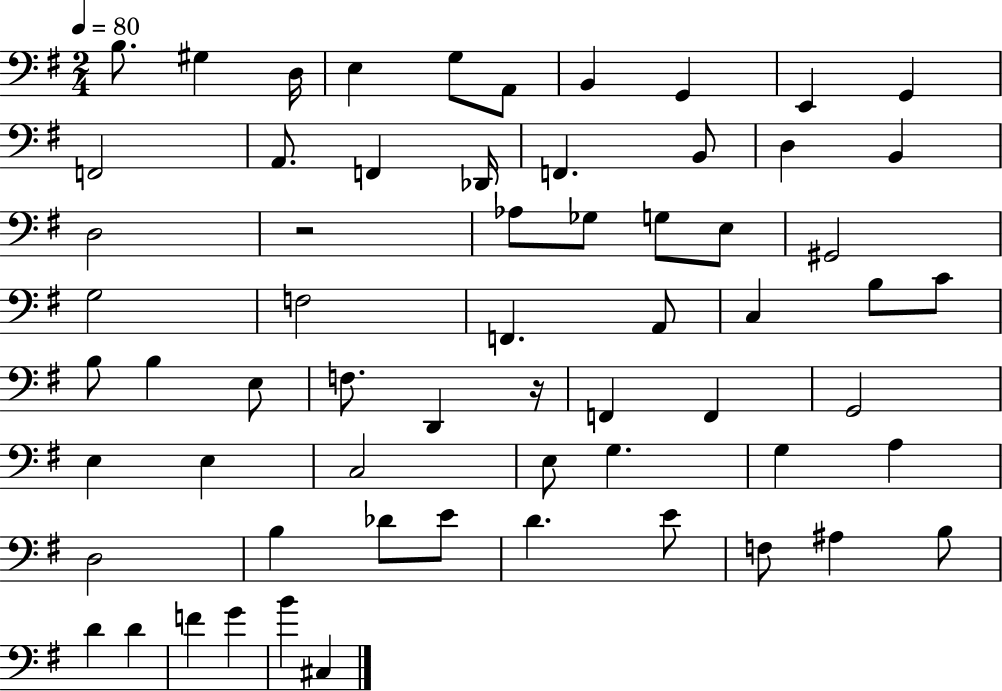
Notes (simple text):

B3/e. G#3/q D3/s E3/q G3/e A2/e B2/q G2/q E2/q G2/q F2/h A2/e. F2/q Db2/s F2/q. B2/e D3/q B2/q D3/h R/h Ab3/e Gb3/e G3/e E3/e G#2/h G3/h F3/h F2/q. A2/e C3/q B3/e C4/e B3/e B3/q E3/e F3/e. D2/q R/s F2/q F2/q G2/h E3/q E3/q C3/h E3/e G3/q. G3/q A3/q D3/h B3/q Db4/e E4/e D4/q. E4/e F3/e A#3/q B3/e D4/q D4/q F4/q G4/q B4/q C#3/q